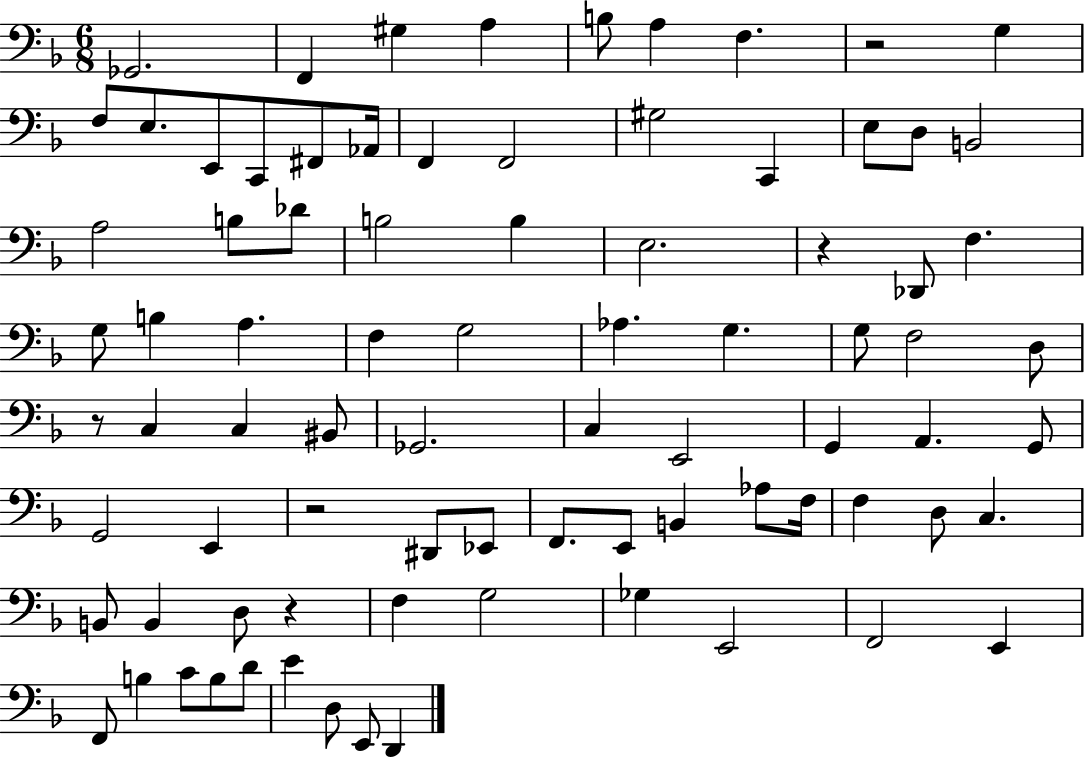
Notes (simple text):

Gb2/h. F2/q G#3/q A3/q B3/e A3/q F3/q. R/h G3/q F3/e E3/e. E2/e C2/e F#2/e Ab2/s F2/q F2/h G#3/h C2/q E3/e D3/e B2/h A3/h B3/e Db4/e B3/h B3/q E3/h. R/q Db2/e F3/q. G3/e B3/q A3/q. F3/q G3/h Ab3/q. G3/q. G3/e F3/h D3/e R/e C3/q C3/q B#2/e Gb2/h. C3/q E2/h G2/q A2/q. G2/e G2/h E2/q R/h D#2/e Eb2/e F2/e. E2/e B2/q Ab3/e F3/s F3/q D3/e C3/q. B2/e B2/q D3/e R/q F3/q G3/h Gb3/q E2/h F2/h E2/q F2/e B3/q C4/e B3/e D4/e E4/q D3/e E2/e D2/q